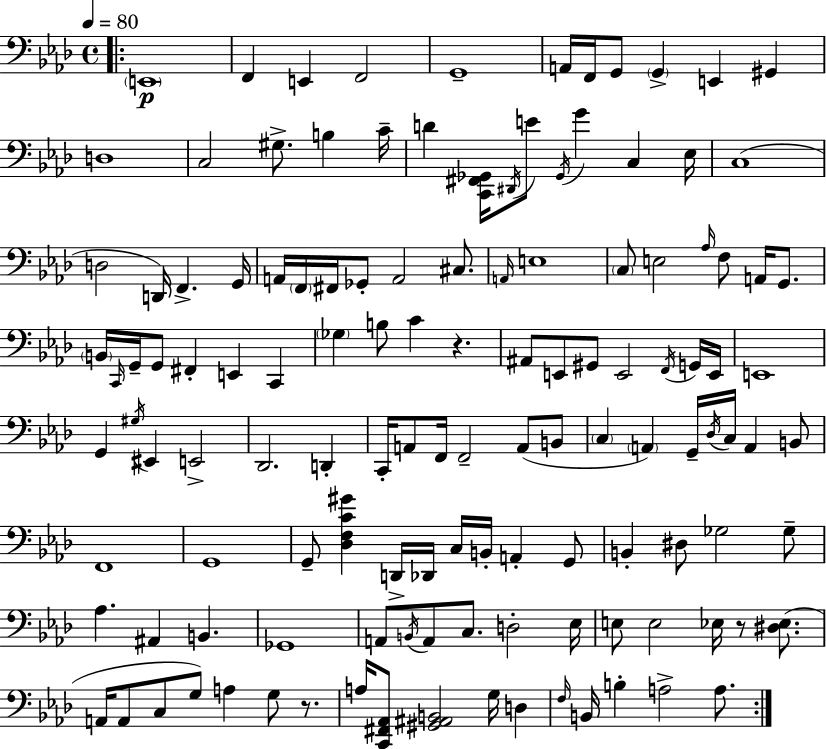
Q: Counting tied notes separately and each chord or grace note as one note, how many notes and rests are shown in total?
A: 127